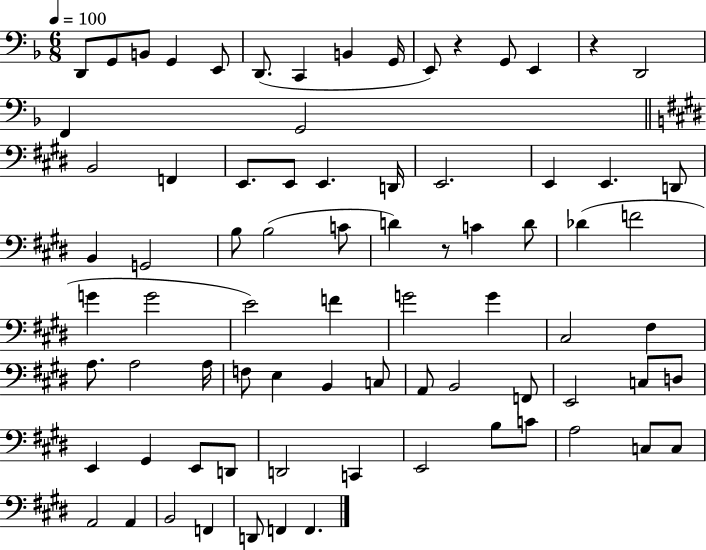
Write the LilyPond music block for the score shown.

{
  \clef bass
  \numericTimeSignature
  \time 6/8
  \key f \major
  \tempo 4 = 100
  d,8 g,8 b,8 g,4 e,8 | d,8.( c,4 b,4 g,16 | e,8) r4 g,8 e,4 | r4 d,2 | \break f,4 g,2 | \bar "||" \break \key e \major b,2 f,4 | e,8. e,8 e,4. d,16 | e,2. | e,4 e,4. d,8 | \break b,4 g,2 | b8 b2( c'8 | d'4) r8 c'4 d'8 | des'4( f'2 | \break g'4 g'2 | e'2) f'4 | g'2 g'4 | cis2 fis4 | \break a8. a2 a16 | f8 e4 b,4 c8 | a,8 b,2 f,8 | e,2 c8 d8 | \break e,4 gis,4 e,8 d,8 | d,2 c,4 | e,2 b8 c'8 | a2 c8 c8 | \break a,2 a,4 | b,2 f,4 | d,8 f,4 f,4. | \bar "|."
}